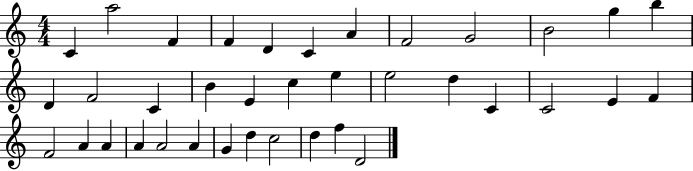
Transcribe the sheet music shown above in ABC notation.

X:1
T:
M:4/4
L:1/8
K:C
C2 a4 F2 | F2 D2 C2 A2 | F4 G4 | B4 g2 b2 |
D2 F4 C2 | B2 E2 c2 e2 | e4 d2 C2 | C4 E2 F2 |
F4 A2 A2 | A2 A4 A2 | G2 d2 c4 | d2 f2 D4 |]